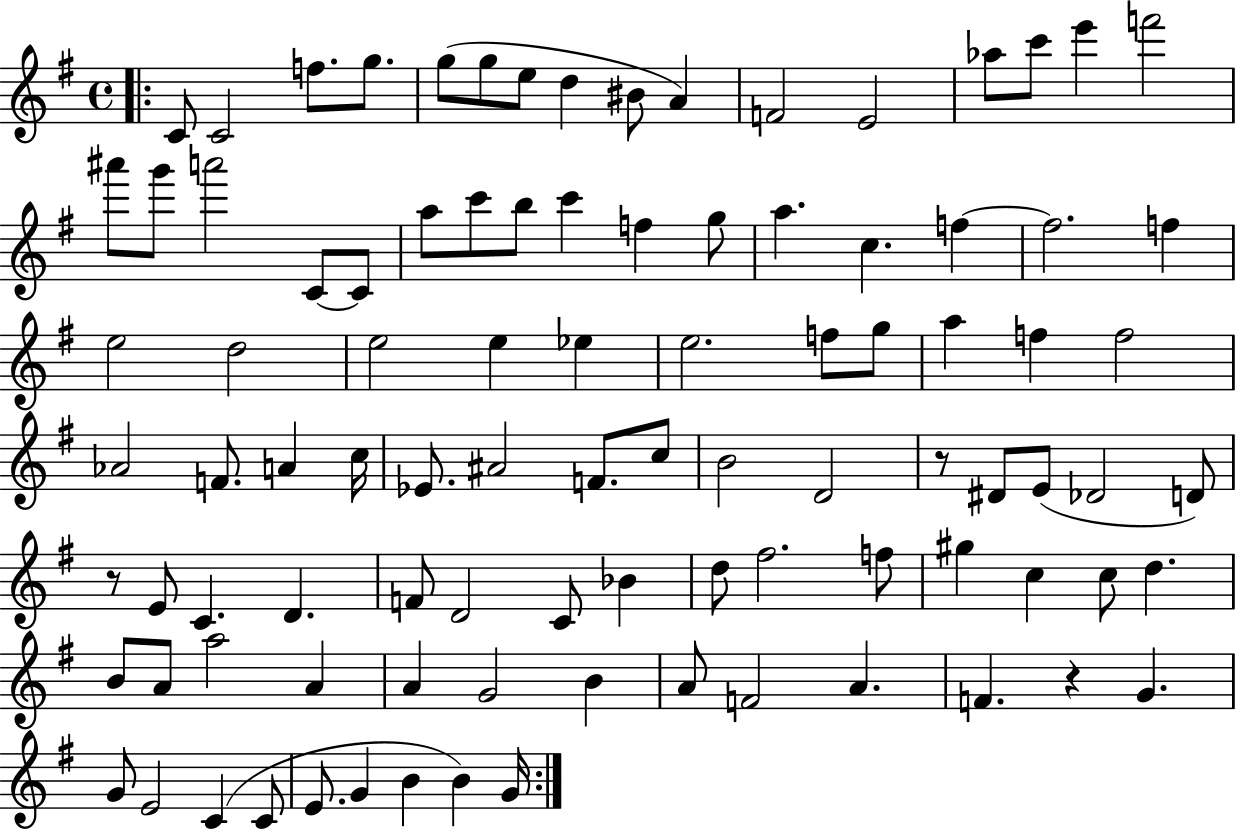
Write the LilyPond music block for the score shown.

{
  \clef treble
  \time 4/4
  \defaultTimeSignature
  \key g \major
  \repeat volta 2 { \bar ".|:" c'8 c'2 f''8. g''8. | g''8( g''8 e''8 d''4 bis'8 a'4) | f'2 e'2 | aes''8 c'''8 e'''4 f'''2 | \break ais'''8 g'''8 a'''2 c'8~ c'8 | a''8 c'''8 b''8 c'''4 f''4 g''8 | a''4. c''4. f''4~ | f''2. f''4 | \break e''2 d''2 | e''2 e''4 ees''4 | e''2. f''8 g''8 | a''4 f''4 f''2 | \break aes'2 f'8. a'4 c''16 | ees'8. ais'2 f'8. c''8 | b'2 d'2 | r8 dis'8 e'8( des'2 d'8) | \break r8 e'8 c'4. d'4. | f'8 d'2 c'8 bes'4 | d''8 fis''2. f''8 | gis''4 c''4 c''8 d''4. | \break b'8 a'8 a''2 a'4 | a'4 g'2 b'4 | a'8 f'2 a'4. | f'4. r4 g'4. | \break g'8 e'2 c'4( c'8 | e'8. g'4 b'4 b'4) g'16 | }
}